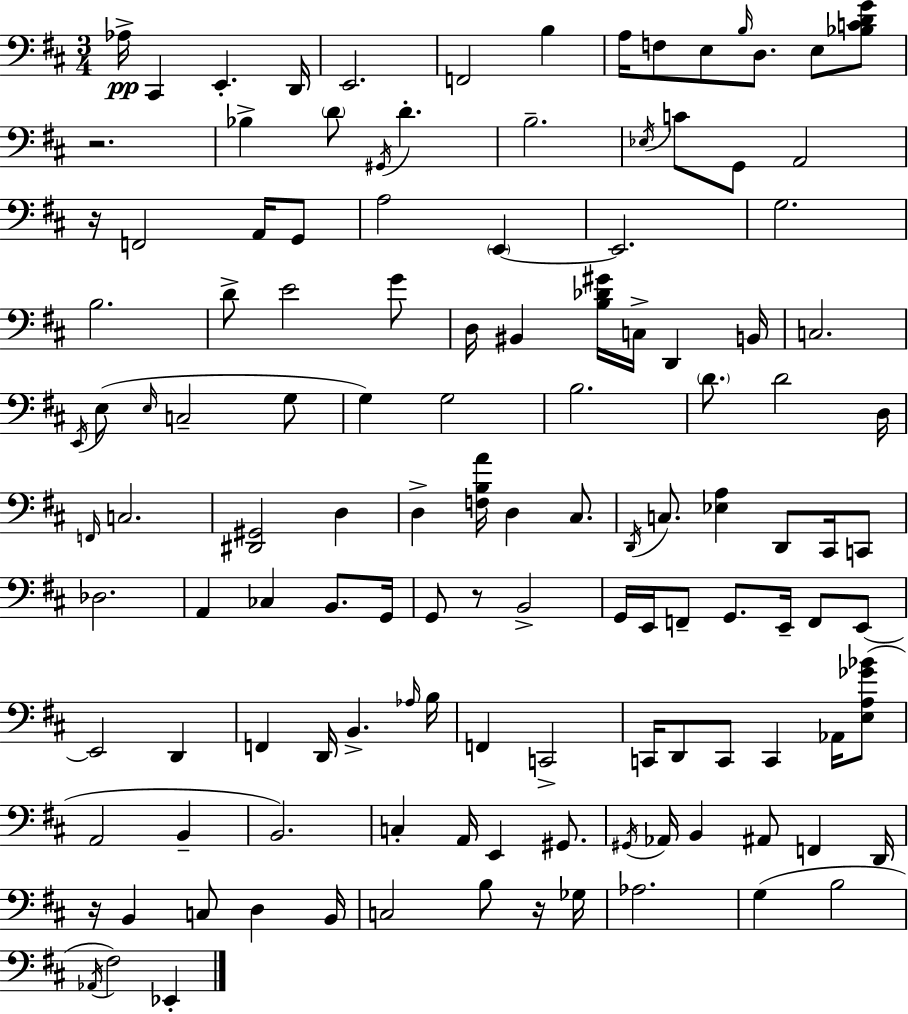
Ab3/s C#2/q E2/q. D2/s E2/h. F2/h B3/q A3/s F3/e E3/e {B3/s} D3/e. E3/e [Bb3,C4,D4,G4]/e R/h. Bb3/q D4/e {G#2/s} D4/q. B3/h. {Eb3/s} C4/e G2/e A2/h R/s F2/h A2/s G2/e A3/h E2/q E2/h. G3/h. B3/h. D4/e E4/h G4/e D3/s B#2/q [B3,Db4,G#4]/s C3/s D2/q B2/s C3/h. {E2/s} E3/e {E3/s} C3/h G3/e G3/q G3/h B3/h. D4/e. D4/h D3/s {F2/s} C3/h. [D#2,G#2]/h D3/q D3/q [F3,B3,A4]/s D3/q C#3/e. {D2/s} C3/e. [Eb3,A3]/q D2/e C#2/s C2/e Db3/h. A2/q Cb3/q B2/e. G2/s G2/e R/e B2/h G2/s E2/s F2/e G2/e. E2/s F2/e E2/e E2/h D2/q F2/q D2/s B2/q. {Ab3/s} B3/s F2/q C2/h C2/s D2/e C2/e C2/q Ab2/s [E3,A3,Gb4,Bb4]/e A2/h B2/q B2/h. C3/q A2/s E2/q G#2/e. {G#2/s} Ab2/s B2/q A#2/e F2/q D2/s R/s B2/q C3/e D3/q B2/s C3/h B3/e R/s Gb3/s Ab3/h. G3/q B3/h {Ab2/s} F#3/h Eb2/q